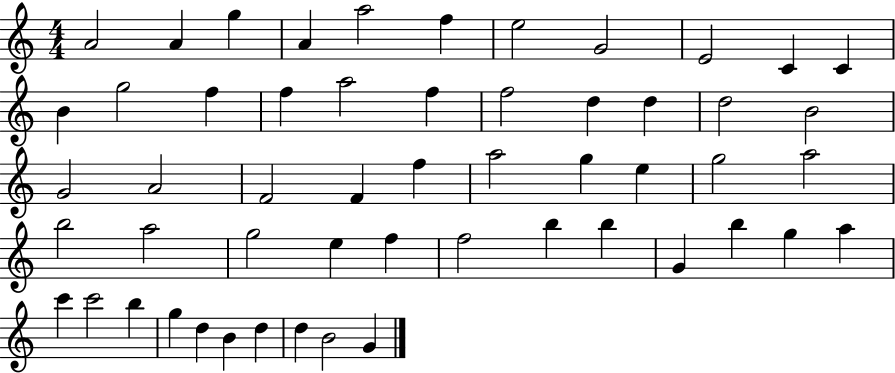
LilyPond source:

{
  \clef treble
  \numericTimeSignature
  \time 4/4
  \key c \major
  a'2 a'4 g''4 | a'4 a''2 f''4 | e''2 g'2 | e'2 c'4 c'4 | \break b'4 g''2 f''4 | f''4 a''2 f''4 | f''2 d''4 d''4 | d''2 b'2 | \break g'2 a'2 | f'2 f'4 f''4 | a''2 g''4 e''4 | g''2 a''2 | \break b''2 a''2 | g''2 e''4 f''4 | f''2 b''4 b''4 | g'4 b''4 g''4 a''4 | \break c'''4 c'''2 b''4 | g''4 d''4 b'4 d''4 | d''4 b'2 g'4 | \bar "|."
}